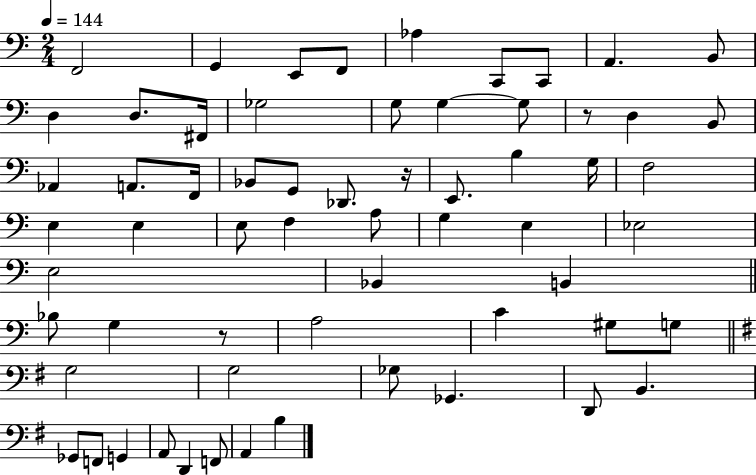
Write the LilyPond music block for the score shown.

{
  \clef bass
  \numericTimeSignature
  \time 2/4
  \key c \major
  \tempo 4 = 144
  f,2 | g,4 e,8 f,8 | aes4 c,8 c,8 | a,4. b,8 | \break d4 d8. fis,16 | ges2 | g8 g4~ g8 | r8 d4 b,8 | \break aes,4 a,8. f,16 | bes,8 g,8 des,8. r16 | e,8. b4 g16 | f2 | \break e4 e4 | e8 f4 a8 | g4 e4 | ees2 | \break e2 | bes,4 b,4 | \bar "||" \break \key c \major bes8 g4 r8 | a2 | c'4 gis8 g8 | \bar "||" \break \key g \major g2 | g2 | ges8 ges,4. | d,8 b,4. | \break ges,8 f,8 g,4 | a,8 d,4 f,8 | a,4 b4 | \bar "|."
}